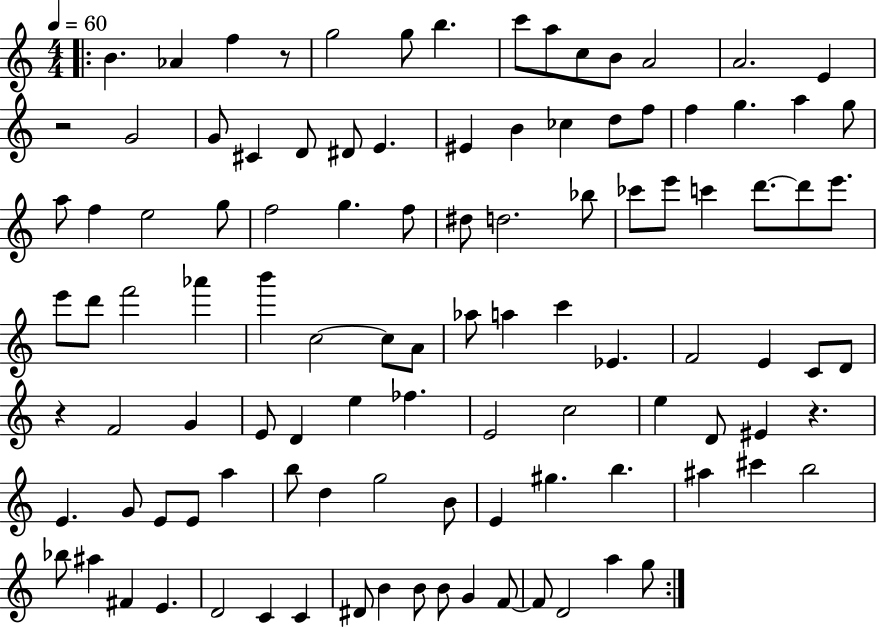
{
  \clef treble
  \numericTimeSignature
  \time 4/4
  \key c \major
  \tempo 4 = 60
  \repeat volta 2 { \bar ".|:" b'4. aes'4 f''4 r8 | g''2 g''8 b''4. | c'''8 a''8 c''8 b'8 a'2 | a'2. e'4 | \break r2 g'2 | g'8 cis'4 d'8 dis'8 e'4. | eis'4 b'4 ces''4 d''8 f''8 | f''4 g''4. a''4 g''8 | \break a''8 f''4 e''2 g''8 | f''2 g''4. f''8 | dis''8 d''2. bes''8 | ces'''8 e'''8 c'''4 d'''8.~ d'''8 e'''8. | \break e'''8 d'''8 f'''2 aes'''4 | b'''4 c''2~ c''8 a'8 | aes''8 a''4 c'''4 ees'4. | f'2 e'4 c'8 d'8 | \break r4 f'2 g'4 | e'8 d'4 e''4 fes''4. | e'2 c''2 | e''4 d'8 eis'4 r4. | \break e'4. g'8 e'8 e'8 a''4 | b''8 d''4 g''2 b'8 | e'4 gis''4. b''4. | ais''4 cis'''4 b''2 | \break bes''8 ais''4 fis'4 e'4. | d'2 c'4 c'4 | dis'8 b'4 b'8 b'8 g'4 f'8~ | f'8 d'2 a''4 g''8 | \break }
}